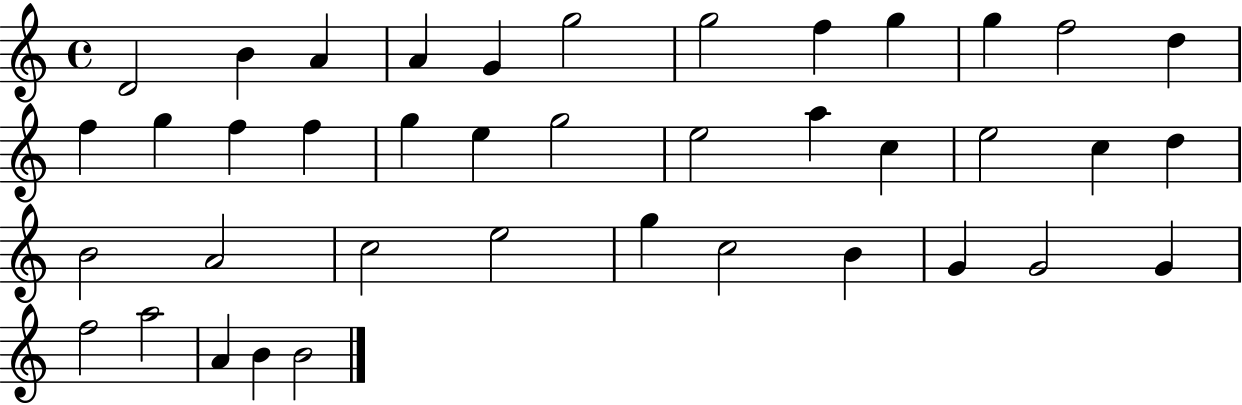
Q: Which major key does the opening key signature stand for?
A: C major